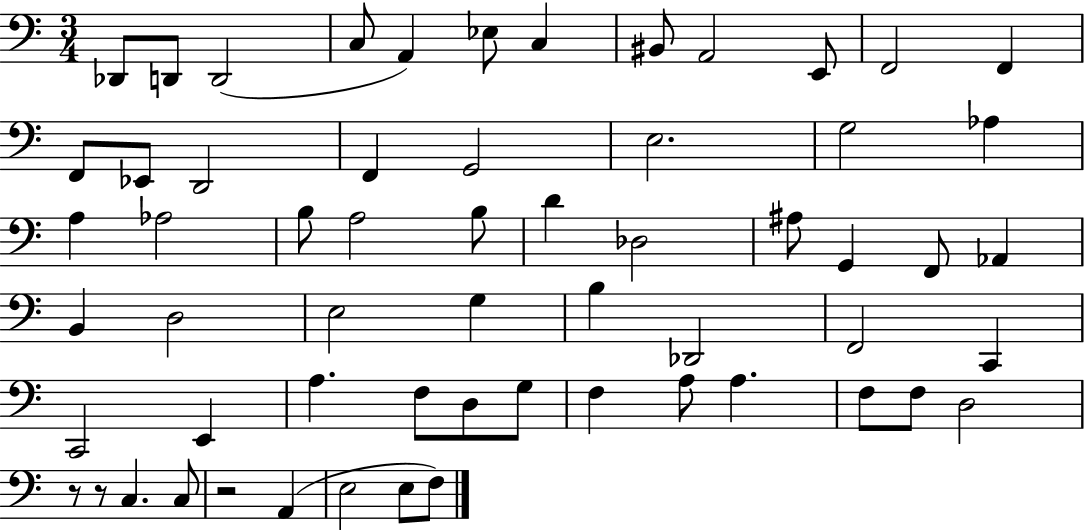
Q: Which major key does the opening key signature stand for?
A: C major